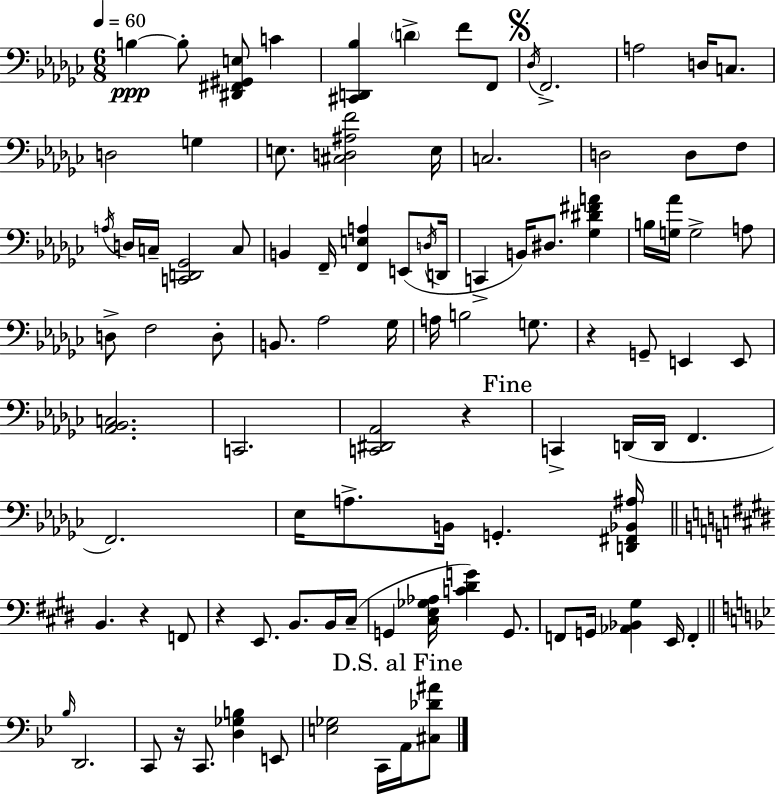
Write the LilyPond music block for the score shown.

{
  \clef bass
  \numericTimeSignature
  \time 6/8
  \key ees \minor
  \tempo 4 = 60
  b4~\ppp b8-. <dis, fis, gis, e>8 c'4 | <cis, d, bes>4 \parenthesize d'4-> f'8 f,8 | \mark \markup { \musicglyph "scripts.segno" } \acciaccatura { des16 } f,2.-> | a2 d16 c8. | \break d2 g4 | e8. <cis d ais f'>2 e16 | c2. | d2 d8 f8 | \break \acciaccatura { a16 } d16 c16-- <c, d, ges,>2 c8 | b,4 f,16-- <f, e a>4 e,8( \acciaccatura { d16 } d,16 | c,4-> b,16) dis8. <ges dis' fis' a'>4 | b16 <g aes'>16 g2-> a8 | \break d8-> f2 d8-. | b,8. aes2 ges16 | a16 b2 g8. | r4 g,8-- e,4 e,8 | \break <aes, bes, c>2. | c,2. | <c, dis, aes,>2 r4 | \once \override Score.RehearsalMark.break-visibility = #begin-of-line-invisible \once \override Score.RehearsalMark.self-alignment-X = #RIGHT \mark "Fine" c,4-> d,16( d,16 f,4. | \break f,2.) | ees16 a8.-> b,16 g,4.-. <d, fis, bes, ais>16 | \bar "||" \break \key e \major b,4. r4 f,8 | r4 e,8. b,8. b,16 cis16--( | g,4 <cis e ges aes>16 <c' dis' g'>4) g,8. | f,8 g,16 <aes, bes, gis>4 e,16 f,4-. | \break \bar "||" \break \key bes \major \grace { bes16 } d,2. | c,8 r16 c,8. <d ges b>4 e,8 | <e ges>2 c,16 a,16 <cis des' ais'>8 | \once \override Score.RehearsalMark.break-visibility = #begin-of-line-invisible \once \override Score.RehearsalMark.self-alignment-X = #RIGHT \mark "D.S. al Fine" \bar "|."
}